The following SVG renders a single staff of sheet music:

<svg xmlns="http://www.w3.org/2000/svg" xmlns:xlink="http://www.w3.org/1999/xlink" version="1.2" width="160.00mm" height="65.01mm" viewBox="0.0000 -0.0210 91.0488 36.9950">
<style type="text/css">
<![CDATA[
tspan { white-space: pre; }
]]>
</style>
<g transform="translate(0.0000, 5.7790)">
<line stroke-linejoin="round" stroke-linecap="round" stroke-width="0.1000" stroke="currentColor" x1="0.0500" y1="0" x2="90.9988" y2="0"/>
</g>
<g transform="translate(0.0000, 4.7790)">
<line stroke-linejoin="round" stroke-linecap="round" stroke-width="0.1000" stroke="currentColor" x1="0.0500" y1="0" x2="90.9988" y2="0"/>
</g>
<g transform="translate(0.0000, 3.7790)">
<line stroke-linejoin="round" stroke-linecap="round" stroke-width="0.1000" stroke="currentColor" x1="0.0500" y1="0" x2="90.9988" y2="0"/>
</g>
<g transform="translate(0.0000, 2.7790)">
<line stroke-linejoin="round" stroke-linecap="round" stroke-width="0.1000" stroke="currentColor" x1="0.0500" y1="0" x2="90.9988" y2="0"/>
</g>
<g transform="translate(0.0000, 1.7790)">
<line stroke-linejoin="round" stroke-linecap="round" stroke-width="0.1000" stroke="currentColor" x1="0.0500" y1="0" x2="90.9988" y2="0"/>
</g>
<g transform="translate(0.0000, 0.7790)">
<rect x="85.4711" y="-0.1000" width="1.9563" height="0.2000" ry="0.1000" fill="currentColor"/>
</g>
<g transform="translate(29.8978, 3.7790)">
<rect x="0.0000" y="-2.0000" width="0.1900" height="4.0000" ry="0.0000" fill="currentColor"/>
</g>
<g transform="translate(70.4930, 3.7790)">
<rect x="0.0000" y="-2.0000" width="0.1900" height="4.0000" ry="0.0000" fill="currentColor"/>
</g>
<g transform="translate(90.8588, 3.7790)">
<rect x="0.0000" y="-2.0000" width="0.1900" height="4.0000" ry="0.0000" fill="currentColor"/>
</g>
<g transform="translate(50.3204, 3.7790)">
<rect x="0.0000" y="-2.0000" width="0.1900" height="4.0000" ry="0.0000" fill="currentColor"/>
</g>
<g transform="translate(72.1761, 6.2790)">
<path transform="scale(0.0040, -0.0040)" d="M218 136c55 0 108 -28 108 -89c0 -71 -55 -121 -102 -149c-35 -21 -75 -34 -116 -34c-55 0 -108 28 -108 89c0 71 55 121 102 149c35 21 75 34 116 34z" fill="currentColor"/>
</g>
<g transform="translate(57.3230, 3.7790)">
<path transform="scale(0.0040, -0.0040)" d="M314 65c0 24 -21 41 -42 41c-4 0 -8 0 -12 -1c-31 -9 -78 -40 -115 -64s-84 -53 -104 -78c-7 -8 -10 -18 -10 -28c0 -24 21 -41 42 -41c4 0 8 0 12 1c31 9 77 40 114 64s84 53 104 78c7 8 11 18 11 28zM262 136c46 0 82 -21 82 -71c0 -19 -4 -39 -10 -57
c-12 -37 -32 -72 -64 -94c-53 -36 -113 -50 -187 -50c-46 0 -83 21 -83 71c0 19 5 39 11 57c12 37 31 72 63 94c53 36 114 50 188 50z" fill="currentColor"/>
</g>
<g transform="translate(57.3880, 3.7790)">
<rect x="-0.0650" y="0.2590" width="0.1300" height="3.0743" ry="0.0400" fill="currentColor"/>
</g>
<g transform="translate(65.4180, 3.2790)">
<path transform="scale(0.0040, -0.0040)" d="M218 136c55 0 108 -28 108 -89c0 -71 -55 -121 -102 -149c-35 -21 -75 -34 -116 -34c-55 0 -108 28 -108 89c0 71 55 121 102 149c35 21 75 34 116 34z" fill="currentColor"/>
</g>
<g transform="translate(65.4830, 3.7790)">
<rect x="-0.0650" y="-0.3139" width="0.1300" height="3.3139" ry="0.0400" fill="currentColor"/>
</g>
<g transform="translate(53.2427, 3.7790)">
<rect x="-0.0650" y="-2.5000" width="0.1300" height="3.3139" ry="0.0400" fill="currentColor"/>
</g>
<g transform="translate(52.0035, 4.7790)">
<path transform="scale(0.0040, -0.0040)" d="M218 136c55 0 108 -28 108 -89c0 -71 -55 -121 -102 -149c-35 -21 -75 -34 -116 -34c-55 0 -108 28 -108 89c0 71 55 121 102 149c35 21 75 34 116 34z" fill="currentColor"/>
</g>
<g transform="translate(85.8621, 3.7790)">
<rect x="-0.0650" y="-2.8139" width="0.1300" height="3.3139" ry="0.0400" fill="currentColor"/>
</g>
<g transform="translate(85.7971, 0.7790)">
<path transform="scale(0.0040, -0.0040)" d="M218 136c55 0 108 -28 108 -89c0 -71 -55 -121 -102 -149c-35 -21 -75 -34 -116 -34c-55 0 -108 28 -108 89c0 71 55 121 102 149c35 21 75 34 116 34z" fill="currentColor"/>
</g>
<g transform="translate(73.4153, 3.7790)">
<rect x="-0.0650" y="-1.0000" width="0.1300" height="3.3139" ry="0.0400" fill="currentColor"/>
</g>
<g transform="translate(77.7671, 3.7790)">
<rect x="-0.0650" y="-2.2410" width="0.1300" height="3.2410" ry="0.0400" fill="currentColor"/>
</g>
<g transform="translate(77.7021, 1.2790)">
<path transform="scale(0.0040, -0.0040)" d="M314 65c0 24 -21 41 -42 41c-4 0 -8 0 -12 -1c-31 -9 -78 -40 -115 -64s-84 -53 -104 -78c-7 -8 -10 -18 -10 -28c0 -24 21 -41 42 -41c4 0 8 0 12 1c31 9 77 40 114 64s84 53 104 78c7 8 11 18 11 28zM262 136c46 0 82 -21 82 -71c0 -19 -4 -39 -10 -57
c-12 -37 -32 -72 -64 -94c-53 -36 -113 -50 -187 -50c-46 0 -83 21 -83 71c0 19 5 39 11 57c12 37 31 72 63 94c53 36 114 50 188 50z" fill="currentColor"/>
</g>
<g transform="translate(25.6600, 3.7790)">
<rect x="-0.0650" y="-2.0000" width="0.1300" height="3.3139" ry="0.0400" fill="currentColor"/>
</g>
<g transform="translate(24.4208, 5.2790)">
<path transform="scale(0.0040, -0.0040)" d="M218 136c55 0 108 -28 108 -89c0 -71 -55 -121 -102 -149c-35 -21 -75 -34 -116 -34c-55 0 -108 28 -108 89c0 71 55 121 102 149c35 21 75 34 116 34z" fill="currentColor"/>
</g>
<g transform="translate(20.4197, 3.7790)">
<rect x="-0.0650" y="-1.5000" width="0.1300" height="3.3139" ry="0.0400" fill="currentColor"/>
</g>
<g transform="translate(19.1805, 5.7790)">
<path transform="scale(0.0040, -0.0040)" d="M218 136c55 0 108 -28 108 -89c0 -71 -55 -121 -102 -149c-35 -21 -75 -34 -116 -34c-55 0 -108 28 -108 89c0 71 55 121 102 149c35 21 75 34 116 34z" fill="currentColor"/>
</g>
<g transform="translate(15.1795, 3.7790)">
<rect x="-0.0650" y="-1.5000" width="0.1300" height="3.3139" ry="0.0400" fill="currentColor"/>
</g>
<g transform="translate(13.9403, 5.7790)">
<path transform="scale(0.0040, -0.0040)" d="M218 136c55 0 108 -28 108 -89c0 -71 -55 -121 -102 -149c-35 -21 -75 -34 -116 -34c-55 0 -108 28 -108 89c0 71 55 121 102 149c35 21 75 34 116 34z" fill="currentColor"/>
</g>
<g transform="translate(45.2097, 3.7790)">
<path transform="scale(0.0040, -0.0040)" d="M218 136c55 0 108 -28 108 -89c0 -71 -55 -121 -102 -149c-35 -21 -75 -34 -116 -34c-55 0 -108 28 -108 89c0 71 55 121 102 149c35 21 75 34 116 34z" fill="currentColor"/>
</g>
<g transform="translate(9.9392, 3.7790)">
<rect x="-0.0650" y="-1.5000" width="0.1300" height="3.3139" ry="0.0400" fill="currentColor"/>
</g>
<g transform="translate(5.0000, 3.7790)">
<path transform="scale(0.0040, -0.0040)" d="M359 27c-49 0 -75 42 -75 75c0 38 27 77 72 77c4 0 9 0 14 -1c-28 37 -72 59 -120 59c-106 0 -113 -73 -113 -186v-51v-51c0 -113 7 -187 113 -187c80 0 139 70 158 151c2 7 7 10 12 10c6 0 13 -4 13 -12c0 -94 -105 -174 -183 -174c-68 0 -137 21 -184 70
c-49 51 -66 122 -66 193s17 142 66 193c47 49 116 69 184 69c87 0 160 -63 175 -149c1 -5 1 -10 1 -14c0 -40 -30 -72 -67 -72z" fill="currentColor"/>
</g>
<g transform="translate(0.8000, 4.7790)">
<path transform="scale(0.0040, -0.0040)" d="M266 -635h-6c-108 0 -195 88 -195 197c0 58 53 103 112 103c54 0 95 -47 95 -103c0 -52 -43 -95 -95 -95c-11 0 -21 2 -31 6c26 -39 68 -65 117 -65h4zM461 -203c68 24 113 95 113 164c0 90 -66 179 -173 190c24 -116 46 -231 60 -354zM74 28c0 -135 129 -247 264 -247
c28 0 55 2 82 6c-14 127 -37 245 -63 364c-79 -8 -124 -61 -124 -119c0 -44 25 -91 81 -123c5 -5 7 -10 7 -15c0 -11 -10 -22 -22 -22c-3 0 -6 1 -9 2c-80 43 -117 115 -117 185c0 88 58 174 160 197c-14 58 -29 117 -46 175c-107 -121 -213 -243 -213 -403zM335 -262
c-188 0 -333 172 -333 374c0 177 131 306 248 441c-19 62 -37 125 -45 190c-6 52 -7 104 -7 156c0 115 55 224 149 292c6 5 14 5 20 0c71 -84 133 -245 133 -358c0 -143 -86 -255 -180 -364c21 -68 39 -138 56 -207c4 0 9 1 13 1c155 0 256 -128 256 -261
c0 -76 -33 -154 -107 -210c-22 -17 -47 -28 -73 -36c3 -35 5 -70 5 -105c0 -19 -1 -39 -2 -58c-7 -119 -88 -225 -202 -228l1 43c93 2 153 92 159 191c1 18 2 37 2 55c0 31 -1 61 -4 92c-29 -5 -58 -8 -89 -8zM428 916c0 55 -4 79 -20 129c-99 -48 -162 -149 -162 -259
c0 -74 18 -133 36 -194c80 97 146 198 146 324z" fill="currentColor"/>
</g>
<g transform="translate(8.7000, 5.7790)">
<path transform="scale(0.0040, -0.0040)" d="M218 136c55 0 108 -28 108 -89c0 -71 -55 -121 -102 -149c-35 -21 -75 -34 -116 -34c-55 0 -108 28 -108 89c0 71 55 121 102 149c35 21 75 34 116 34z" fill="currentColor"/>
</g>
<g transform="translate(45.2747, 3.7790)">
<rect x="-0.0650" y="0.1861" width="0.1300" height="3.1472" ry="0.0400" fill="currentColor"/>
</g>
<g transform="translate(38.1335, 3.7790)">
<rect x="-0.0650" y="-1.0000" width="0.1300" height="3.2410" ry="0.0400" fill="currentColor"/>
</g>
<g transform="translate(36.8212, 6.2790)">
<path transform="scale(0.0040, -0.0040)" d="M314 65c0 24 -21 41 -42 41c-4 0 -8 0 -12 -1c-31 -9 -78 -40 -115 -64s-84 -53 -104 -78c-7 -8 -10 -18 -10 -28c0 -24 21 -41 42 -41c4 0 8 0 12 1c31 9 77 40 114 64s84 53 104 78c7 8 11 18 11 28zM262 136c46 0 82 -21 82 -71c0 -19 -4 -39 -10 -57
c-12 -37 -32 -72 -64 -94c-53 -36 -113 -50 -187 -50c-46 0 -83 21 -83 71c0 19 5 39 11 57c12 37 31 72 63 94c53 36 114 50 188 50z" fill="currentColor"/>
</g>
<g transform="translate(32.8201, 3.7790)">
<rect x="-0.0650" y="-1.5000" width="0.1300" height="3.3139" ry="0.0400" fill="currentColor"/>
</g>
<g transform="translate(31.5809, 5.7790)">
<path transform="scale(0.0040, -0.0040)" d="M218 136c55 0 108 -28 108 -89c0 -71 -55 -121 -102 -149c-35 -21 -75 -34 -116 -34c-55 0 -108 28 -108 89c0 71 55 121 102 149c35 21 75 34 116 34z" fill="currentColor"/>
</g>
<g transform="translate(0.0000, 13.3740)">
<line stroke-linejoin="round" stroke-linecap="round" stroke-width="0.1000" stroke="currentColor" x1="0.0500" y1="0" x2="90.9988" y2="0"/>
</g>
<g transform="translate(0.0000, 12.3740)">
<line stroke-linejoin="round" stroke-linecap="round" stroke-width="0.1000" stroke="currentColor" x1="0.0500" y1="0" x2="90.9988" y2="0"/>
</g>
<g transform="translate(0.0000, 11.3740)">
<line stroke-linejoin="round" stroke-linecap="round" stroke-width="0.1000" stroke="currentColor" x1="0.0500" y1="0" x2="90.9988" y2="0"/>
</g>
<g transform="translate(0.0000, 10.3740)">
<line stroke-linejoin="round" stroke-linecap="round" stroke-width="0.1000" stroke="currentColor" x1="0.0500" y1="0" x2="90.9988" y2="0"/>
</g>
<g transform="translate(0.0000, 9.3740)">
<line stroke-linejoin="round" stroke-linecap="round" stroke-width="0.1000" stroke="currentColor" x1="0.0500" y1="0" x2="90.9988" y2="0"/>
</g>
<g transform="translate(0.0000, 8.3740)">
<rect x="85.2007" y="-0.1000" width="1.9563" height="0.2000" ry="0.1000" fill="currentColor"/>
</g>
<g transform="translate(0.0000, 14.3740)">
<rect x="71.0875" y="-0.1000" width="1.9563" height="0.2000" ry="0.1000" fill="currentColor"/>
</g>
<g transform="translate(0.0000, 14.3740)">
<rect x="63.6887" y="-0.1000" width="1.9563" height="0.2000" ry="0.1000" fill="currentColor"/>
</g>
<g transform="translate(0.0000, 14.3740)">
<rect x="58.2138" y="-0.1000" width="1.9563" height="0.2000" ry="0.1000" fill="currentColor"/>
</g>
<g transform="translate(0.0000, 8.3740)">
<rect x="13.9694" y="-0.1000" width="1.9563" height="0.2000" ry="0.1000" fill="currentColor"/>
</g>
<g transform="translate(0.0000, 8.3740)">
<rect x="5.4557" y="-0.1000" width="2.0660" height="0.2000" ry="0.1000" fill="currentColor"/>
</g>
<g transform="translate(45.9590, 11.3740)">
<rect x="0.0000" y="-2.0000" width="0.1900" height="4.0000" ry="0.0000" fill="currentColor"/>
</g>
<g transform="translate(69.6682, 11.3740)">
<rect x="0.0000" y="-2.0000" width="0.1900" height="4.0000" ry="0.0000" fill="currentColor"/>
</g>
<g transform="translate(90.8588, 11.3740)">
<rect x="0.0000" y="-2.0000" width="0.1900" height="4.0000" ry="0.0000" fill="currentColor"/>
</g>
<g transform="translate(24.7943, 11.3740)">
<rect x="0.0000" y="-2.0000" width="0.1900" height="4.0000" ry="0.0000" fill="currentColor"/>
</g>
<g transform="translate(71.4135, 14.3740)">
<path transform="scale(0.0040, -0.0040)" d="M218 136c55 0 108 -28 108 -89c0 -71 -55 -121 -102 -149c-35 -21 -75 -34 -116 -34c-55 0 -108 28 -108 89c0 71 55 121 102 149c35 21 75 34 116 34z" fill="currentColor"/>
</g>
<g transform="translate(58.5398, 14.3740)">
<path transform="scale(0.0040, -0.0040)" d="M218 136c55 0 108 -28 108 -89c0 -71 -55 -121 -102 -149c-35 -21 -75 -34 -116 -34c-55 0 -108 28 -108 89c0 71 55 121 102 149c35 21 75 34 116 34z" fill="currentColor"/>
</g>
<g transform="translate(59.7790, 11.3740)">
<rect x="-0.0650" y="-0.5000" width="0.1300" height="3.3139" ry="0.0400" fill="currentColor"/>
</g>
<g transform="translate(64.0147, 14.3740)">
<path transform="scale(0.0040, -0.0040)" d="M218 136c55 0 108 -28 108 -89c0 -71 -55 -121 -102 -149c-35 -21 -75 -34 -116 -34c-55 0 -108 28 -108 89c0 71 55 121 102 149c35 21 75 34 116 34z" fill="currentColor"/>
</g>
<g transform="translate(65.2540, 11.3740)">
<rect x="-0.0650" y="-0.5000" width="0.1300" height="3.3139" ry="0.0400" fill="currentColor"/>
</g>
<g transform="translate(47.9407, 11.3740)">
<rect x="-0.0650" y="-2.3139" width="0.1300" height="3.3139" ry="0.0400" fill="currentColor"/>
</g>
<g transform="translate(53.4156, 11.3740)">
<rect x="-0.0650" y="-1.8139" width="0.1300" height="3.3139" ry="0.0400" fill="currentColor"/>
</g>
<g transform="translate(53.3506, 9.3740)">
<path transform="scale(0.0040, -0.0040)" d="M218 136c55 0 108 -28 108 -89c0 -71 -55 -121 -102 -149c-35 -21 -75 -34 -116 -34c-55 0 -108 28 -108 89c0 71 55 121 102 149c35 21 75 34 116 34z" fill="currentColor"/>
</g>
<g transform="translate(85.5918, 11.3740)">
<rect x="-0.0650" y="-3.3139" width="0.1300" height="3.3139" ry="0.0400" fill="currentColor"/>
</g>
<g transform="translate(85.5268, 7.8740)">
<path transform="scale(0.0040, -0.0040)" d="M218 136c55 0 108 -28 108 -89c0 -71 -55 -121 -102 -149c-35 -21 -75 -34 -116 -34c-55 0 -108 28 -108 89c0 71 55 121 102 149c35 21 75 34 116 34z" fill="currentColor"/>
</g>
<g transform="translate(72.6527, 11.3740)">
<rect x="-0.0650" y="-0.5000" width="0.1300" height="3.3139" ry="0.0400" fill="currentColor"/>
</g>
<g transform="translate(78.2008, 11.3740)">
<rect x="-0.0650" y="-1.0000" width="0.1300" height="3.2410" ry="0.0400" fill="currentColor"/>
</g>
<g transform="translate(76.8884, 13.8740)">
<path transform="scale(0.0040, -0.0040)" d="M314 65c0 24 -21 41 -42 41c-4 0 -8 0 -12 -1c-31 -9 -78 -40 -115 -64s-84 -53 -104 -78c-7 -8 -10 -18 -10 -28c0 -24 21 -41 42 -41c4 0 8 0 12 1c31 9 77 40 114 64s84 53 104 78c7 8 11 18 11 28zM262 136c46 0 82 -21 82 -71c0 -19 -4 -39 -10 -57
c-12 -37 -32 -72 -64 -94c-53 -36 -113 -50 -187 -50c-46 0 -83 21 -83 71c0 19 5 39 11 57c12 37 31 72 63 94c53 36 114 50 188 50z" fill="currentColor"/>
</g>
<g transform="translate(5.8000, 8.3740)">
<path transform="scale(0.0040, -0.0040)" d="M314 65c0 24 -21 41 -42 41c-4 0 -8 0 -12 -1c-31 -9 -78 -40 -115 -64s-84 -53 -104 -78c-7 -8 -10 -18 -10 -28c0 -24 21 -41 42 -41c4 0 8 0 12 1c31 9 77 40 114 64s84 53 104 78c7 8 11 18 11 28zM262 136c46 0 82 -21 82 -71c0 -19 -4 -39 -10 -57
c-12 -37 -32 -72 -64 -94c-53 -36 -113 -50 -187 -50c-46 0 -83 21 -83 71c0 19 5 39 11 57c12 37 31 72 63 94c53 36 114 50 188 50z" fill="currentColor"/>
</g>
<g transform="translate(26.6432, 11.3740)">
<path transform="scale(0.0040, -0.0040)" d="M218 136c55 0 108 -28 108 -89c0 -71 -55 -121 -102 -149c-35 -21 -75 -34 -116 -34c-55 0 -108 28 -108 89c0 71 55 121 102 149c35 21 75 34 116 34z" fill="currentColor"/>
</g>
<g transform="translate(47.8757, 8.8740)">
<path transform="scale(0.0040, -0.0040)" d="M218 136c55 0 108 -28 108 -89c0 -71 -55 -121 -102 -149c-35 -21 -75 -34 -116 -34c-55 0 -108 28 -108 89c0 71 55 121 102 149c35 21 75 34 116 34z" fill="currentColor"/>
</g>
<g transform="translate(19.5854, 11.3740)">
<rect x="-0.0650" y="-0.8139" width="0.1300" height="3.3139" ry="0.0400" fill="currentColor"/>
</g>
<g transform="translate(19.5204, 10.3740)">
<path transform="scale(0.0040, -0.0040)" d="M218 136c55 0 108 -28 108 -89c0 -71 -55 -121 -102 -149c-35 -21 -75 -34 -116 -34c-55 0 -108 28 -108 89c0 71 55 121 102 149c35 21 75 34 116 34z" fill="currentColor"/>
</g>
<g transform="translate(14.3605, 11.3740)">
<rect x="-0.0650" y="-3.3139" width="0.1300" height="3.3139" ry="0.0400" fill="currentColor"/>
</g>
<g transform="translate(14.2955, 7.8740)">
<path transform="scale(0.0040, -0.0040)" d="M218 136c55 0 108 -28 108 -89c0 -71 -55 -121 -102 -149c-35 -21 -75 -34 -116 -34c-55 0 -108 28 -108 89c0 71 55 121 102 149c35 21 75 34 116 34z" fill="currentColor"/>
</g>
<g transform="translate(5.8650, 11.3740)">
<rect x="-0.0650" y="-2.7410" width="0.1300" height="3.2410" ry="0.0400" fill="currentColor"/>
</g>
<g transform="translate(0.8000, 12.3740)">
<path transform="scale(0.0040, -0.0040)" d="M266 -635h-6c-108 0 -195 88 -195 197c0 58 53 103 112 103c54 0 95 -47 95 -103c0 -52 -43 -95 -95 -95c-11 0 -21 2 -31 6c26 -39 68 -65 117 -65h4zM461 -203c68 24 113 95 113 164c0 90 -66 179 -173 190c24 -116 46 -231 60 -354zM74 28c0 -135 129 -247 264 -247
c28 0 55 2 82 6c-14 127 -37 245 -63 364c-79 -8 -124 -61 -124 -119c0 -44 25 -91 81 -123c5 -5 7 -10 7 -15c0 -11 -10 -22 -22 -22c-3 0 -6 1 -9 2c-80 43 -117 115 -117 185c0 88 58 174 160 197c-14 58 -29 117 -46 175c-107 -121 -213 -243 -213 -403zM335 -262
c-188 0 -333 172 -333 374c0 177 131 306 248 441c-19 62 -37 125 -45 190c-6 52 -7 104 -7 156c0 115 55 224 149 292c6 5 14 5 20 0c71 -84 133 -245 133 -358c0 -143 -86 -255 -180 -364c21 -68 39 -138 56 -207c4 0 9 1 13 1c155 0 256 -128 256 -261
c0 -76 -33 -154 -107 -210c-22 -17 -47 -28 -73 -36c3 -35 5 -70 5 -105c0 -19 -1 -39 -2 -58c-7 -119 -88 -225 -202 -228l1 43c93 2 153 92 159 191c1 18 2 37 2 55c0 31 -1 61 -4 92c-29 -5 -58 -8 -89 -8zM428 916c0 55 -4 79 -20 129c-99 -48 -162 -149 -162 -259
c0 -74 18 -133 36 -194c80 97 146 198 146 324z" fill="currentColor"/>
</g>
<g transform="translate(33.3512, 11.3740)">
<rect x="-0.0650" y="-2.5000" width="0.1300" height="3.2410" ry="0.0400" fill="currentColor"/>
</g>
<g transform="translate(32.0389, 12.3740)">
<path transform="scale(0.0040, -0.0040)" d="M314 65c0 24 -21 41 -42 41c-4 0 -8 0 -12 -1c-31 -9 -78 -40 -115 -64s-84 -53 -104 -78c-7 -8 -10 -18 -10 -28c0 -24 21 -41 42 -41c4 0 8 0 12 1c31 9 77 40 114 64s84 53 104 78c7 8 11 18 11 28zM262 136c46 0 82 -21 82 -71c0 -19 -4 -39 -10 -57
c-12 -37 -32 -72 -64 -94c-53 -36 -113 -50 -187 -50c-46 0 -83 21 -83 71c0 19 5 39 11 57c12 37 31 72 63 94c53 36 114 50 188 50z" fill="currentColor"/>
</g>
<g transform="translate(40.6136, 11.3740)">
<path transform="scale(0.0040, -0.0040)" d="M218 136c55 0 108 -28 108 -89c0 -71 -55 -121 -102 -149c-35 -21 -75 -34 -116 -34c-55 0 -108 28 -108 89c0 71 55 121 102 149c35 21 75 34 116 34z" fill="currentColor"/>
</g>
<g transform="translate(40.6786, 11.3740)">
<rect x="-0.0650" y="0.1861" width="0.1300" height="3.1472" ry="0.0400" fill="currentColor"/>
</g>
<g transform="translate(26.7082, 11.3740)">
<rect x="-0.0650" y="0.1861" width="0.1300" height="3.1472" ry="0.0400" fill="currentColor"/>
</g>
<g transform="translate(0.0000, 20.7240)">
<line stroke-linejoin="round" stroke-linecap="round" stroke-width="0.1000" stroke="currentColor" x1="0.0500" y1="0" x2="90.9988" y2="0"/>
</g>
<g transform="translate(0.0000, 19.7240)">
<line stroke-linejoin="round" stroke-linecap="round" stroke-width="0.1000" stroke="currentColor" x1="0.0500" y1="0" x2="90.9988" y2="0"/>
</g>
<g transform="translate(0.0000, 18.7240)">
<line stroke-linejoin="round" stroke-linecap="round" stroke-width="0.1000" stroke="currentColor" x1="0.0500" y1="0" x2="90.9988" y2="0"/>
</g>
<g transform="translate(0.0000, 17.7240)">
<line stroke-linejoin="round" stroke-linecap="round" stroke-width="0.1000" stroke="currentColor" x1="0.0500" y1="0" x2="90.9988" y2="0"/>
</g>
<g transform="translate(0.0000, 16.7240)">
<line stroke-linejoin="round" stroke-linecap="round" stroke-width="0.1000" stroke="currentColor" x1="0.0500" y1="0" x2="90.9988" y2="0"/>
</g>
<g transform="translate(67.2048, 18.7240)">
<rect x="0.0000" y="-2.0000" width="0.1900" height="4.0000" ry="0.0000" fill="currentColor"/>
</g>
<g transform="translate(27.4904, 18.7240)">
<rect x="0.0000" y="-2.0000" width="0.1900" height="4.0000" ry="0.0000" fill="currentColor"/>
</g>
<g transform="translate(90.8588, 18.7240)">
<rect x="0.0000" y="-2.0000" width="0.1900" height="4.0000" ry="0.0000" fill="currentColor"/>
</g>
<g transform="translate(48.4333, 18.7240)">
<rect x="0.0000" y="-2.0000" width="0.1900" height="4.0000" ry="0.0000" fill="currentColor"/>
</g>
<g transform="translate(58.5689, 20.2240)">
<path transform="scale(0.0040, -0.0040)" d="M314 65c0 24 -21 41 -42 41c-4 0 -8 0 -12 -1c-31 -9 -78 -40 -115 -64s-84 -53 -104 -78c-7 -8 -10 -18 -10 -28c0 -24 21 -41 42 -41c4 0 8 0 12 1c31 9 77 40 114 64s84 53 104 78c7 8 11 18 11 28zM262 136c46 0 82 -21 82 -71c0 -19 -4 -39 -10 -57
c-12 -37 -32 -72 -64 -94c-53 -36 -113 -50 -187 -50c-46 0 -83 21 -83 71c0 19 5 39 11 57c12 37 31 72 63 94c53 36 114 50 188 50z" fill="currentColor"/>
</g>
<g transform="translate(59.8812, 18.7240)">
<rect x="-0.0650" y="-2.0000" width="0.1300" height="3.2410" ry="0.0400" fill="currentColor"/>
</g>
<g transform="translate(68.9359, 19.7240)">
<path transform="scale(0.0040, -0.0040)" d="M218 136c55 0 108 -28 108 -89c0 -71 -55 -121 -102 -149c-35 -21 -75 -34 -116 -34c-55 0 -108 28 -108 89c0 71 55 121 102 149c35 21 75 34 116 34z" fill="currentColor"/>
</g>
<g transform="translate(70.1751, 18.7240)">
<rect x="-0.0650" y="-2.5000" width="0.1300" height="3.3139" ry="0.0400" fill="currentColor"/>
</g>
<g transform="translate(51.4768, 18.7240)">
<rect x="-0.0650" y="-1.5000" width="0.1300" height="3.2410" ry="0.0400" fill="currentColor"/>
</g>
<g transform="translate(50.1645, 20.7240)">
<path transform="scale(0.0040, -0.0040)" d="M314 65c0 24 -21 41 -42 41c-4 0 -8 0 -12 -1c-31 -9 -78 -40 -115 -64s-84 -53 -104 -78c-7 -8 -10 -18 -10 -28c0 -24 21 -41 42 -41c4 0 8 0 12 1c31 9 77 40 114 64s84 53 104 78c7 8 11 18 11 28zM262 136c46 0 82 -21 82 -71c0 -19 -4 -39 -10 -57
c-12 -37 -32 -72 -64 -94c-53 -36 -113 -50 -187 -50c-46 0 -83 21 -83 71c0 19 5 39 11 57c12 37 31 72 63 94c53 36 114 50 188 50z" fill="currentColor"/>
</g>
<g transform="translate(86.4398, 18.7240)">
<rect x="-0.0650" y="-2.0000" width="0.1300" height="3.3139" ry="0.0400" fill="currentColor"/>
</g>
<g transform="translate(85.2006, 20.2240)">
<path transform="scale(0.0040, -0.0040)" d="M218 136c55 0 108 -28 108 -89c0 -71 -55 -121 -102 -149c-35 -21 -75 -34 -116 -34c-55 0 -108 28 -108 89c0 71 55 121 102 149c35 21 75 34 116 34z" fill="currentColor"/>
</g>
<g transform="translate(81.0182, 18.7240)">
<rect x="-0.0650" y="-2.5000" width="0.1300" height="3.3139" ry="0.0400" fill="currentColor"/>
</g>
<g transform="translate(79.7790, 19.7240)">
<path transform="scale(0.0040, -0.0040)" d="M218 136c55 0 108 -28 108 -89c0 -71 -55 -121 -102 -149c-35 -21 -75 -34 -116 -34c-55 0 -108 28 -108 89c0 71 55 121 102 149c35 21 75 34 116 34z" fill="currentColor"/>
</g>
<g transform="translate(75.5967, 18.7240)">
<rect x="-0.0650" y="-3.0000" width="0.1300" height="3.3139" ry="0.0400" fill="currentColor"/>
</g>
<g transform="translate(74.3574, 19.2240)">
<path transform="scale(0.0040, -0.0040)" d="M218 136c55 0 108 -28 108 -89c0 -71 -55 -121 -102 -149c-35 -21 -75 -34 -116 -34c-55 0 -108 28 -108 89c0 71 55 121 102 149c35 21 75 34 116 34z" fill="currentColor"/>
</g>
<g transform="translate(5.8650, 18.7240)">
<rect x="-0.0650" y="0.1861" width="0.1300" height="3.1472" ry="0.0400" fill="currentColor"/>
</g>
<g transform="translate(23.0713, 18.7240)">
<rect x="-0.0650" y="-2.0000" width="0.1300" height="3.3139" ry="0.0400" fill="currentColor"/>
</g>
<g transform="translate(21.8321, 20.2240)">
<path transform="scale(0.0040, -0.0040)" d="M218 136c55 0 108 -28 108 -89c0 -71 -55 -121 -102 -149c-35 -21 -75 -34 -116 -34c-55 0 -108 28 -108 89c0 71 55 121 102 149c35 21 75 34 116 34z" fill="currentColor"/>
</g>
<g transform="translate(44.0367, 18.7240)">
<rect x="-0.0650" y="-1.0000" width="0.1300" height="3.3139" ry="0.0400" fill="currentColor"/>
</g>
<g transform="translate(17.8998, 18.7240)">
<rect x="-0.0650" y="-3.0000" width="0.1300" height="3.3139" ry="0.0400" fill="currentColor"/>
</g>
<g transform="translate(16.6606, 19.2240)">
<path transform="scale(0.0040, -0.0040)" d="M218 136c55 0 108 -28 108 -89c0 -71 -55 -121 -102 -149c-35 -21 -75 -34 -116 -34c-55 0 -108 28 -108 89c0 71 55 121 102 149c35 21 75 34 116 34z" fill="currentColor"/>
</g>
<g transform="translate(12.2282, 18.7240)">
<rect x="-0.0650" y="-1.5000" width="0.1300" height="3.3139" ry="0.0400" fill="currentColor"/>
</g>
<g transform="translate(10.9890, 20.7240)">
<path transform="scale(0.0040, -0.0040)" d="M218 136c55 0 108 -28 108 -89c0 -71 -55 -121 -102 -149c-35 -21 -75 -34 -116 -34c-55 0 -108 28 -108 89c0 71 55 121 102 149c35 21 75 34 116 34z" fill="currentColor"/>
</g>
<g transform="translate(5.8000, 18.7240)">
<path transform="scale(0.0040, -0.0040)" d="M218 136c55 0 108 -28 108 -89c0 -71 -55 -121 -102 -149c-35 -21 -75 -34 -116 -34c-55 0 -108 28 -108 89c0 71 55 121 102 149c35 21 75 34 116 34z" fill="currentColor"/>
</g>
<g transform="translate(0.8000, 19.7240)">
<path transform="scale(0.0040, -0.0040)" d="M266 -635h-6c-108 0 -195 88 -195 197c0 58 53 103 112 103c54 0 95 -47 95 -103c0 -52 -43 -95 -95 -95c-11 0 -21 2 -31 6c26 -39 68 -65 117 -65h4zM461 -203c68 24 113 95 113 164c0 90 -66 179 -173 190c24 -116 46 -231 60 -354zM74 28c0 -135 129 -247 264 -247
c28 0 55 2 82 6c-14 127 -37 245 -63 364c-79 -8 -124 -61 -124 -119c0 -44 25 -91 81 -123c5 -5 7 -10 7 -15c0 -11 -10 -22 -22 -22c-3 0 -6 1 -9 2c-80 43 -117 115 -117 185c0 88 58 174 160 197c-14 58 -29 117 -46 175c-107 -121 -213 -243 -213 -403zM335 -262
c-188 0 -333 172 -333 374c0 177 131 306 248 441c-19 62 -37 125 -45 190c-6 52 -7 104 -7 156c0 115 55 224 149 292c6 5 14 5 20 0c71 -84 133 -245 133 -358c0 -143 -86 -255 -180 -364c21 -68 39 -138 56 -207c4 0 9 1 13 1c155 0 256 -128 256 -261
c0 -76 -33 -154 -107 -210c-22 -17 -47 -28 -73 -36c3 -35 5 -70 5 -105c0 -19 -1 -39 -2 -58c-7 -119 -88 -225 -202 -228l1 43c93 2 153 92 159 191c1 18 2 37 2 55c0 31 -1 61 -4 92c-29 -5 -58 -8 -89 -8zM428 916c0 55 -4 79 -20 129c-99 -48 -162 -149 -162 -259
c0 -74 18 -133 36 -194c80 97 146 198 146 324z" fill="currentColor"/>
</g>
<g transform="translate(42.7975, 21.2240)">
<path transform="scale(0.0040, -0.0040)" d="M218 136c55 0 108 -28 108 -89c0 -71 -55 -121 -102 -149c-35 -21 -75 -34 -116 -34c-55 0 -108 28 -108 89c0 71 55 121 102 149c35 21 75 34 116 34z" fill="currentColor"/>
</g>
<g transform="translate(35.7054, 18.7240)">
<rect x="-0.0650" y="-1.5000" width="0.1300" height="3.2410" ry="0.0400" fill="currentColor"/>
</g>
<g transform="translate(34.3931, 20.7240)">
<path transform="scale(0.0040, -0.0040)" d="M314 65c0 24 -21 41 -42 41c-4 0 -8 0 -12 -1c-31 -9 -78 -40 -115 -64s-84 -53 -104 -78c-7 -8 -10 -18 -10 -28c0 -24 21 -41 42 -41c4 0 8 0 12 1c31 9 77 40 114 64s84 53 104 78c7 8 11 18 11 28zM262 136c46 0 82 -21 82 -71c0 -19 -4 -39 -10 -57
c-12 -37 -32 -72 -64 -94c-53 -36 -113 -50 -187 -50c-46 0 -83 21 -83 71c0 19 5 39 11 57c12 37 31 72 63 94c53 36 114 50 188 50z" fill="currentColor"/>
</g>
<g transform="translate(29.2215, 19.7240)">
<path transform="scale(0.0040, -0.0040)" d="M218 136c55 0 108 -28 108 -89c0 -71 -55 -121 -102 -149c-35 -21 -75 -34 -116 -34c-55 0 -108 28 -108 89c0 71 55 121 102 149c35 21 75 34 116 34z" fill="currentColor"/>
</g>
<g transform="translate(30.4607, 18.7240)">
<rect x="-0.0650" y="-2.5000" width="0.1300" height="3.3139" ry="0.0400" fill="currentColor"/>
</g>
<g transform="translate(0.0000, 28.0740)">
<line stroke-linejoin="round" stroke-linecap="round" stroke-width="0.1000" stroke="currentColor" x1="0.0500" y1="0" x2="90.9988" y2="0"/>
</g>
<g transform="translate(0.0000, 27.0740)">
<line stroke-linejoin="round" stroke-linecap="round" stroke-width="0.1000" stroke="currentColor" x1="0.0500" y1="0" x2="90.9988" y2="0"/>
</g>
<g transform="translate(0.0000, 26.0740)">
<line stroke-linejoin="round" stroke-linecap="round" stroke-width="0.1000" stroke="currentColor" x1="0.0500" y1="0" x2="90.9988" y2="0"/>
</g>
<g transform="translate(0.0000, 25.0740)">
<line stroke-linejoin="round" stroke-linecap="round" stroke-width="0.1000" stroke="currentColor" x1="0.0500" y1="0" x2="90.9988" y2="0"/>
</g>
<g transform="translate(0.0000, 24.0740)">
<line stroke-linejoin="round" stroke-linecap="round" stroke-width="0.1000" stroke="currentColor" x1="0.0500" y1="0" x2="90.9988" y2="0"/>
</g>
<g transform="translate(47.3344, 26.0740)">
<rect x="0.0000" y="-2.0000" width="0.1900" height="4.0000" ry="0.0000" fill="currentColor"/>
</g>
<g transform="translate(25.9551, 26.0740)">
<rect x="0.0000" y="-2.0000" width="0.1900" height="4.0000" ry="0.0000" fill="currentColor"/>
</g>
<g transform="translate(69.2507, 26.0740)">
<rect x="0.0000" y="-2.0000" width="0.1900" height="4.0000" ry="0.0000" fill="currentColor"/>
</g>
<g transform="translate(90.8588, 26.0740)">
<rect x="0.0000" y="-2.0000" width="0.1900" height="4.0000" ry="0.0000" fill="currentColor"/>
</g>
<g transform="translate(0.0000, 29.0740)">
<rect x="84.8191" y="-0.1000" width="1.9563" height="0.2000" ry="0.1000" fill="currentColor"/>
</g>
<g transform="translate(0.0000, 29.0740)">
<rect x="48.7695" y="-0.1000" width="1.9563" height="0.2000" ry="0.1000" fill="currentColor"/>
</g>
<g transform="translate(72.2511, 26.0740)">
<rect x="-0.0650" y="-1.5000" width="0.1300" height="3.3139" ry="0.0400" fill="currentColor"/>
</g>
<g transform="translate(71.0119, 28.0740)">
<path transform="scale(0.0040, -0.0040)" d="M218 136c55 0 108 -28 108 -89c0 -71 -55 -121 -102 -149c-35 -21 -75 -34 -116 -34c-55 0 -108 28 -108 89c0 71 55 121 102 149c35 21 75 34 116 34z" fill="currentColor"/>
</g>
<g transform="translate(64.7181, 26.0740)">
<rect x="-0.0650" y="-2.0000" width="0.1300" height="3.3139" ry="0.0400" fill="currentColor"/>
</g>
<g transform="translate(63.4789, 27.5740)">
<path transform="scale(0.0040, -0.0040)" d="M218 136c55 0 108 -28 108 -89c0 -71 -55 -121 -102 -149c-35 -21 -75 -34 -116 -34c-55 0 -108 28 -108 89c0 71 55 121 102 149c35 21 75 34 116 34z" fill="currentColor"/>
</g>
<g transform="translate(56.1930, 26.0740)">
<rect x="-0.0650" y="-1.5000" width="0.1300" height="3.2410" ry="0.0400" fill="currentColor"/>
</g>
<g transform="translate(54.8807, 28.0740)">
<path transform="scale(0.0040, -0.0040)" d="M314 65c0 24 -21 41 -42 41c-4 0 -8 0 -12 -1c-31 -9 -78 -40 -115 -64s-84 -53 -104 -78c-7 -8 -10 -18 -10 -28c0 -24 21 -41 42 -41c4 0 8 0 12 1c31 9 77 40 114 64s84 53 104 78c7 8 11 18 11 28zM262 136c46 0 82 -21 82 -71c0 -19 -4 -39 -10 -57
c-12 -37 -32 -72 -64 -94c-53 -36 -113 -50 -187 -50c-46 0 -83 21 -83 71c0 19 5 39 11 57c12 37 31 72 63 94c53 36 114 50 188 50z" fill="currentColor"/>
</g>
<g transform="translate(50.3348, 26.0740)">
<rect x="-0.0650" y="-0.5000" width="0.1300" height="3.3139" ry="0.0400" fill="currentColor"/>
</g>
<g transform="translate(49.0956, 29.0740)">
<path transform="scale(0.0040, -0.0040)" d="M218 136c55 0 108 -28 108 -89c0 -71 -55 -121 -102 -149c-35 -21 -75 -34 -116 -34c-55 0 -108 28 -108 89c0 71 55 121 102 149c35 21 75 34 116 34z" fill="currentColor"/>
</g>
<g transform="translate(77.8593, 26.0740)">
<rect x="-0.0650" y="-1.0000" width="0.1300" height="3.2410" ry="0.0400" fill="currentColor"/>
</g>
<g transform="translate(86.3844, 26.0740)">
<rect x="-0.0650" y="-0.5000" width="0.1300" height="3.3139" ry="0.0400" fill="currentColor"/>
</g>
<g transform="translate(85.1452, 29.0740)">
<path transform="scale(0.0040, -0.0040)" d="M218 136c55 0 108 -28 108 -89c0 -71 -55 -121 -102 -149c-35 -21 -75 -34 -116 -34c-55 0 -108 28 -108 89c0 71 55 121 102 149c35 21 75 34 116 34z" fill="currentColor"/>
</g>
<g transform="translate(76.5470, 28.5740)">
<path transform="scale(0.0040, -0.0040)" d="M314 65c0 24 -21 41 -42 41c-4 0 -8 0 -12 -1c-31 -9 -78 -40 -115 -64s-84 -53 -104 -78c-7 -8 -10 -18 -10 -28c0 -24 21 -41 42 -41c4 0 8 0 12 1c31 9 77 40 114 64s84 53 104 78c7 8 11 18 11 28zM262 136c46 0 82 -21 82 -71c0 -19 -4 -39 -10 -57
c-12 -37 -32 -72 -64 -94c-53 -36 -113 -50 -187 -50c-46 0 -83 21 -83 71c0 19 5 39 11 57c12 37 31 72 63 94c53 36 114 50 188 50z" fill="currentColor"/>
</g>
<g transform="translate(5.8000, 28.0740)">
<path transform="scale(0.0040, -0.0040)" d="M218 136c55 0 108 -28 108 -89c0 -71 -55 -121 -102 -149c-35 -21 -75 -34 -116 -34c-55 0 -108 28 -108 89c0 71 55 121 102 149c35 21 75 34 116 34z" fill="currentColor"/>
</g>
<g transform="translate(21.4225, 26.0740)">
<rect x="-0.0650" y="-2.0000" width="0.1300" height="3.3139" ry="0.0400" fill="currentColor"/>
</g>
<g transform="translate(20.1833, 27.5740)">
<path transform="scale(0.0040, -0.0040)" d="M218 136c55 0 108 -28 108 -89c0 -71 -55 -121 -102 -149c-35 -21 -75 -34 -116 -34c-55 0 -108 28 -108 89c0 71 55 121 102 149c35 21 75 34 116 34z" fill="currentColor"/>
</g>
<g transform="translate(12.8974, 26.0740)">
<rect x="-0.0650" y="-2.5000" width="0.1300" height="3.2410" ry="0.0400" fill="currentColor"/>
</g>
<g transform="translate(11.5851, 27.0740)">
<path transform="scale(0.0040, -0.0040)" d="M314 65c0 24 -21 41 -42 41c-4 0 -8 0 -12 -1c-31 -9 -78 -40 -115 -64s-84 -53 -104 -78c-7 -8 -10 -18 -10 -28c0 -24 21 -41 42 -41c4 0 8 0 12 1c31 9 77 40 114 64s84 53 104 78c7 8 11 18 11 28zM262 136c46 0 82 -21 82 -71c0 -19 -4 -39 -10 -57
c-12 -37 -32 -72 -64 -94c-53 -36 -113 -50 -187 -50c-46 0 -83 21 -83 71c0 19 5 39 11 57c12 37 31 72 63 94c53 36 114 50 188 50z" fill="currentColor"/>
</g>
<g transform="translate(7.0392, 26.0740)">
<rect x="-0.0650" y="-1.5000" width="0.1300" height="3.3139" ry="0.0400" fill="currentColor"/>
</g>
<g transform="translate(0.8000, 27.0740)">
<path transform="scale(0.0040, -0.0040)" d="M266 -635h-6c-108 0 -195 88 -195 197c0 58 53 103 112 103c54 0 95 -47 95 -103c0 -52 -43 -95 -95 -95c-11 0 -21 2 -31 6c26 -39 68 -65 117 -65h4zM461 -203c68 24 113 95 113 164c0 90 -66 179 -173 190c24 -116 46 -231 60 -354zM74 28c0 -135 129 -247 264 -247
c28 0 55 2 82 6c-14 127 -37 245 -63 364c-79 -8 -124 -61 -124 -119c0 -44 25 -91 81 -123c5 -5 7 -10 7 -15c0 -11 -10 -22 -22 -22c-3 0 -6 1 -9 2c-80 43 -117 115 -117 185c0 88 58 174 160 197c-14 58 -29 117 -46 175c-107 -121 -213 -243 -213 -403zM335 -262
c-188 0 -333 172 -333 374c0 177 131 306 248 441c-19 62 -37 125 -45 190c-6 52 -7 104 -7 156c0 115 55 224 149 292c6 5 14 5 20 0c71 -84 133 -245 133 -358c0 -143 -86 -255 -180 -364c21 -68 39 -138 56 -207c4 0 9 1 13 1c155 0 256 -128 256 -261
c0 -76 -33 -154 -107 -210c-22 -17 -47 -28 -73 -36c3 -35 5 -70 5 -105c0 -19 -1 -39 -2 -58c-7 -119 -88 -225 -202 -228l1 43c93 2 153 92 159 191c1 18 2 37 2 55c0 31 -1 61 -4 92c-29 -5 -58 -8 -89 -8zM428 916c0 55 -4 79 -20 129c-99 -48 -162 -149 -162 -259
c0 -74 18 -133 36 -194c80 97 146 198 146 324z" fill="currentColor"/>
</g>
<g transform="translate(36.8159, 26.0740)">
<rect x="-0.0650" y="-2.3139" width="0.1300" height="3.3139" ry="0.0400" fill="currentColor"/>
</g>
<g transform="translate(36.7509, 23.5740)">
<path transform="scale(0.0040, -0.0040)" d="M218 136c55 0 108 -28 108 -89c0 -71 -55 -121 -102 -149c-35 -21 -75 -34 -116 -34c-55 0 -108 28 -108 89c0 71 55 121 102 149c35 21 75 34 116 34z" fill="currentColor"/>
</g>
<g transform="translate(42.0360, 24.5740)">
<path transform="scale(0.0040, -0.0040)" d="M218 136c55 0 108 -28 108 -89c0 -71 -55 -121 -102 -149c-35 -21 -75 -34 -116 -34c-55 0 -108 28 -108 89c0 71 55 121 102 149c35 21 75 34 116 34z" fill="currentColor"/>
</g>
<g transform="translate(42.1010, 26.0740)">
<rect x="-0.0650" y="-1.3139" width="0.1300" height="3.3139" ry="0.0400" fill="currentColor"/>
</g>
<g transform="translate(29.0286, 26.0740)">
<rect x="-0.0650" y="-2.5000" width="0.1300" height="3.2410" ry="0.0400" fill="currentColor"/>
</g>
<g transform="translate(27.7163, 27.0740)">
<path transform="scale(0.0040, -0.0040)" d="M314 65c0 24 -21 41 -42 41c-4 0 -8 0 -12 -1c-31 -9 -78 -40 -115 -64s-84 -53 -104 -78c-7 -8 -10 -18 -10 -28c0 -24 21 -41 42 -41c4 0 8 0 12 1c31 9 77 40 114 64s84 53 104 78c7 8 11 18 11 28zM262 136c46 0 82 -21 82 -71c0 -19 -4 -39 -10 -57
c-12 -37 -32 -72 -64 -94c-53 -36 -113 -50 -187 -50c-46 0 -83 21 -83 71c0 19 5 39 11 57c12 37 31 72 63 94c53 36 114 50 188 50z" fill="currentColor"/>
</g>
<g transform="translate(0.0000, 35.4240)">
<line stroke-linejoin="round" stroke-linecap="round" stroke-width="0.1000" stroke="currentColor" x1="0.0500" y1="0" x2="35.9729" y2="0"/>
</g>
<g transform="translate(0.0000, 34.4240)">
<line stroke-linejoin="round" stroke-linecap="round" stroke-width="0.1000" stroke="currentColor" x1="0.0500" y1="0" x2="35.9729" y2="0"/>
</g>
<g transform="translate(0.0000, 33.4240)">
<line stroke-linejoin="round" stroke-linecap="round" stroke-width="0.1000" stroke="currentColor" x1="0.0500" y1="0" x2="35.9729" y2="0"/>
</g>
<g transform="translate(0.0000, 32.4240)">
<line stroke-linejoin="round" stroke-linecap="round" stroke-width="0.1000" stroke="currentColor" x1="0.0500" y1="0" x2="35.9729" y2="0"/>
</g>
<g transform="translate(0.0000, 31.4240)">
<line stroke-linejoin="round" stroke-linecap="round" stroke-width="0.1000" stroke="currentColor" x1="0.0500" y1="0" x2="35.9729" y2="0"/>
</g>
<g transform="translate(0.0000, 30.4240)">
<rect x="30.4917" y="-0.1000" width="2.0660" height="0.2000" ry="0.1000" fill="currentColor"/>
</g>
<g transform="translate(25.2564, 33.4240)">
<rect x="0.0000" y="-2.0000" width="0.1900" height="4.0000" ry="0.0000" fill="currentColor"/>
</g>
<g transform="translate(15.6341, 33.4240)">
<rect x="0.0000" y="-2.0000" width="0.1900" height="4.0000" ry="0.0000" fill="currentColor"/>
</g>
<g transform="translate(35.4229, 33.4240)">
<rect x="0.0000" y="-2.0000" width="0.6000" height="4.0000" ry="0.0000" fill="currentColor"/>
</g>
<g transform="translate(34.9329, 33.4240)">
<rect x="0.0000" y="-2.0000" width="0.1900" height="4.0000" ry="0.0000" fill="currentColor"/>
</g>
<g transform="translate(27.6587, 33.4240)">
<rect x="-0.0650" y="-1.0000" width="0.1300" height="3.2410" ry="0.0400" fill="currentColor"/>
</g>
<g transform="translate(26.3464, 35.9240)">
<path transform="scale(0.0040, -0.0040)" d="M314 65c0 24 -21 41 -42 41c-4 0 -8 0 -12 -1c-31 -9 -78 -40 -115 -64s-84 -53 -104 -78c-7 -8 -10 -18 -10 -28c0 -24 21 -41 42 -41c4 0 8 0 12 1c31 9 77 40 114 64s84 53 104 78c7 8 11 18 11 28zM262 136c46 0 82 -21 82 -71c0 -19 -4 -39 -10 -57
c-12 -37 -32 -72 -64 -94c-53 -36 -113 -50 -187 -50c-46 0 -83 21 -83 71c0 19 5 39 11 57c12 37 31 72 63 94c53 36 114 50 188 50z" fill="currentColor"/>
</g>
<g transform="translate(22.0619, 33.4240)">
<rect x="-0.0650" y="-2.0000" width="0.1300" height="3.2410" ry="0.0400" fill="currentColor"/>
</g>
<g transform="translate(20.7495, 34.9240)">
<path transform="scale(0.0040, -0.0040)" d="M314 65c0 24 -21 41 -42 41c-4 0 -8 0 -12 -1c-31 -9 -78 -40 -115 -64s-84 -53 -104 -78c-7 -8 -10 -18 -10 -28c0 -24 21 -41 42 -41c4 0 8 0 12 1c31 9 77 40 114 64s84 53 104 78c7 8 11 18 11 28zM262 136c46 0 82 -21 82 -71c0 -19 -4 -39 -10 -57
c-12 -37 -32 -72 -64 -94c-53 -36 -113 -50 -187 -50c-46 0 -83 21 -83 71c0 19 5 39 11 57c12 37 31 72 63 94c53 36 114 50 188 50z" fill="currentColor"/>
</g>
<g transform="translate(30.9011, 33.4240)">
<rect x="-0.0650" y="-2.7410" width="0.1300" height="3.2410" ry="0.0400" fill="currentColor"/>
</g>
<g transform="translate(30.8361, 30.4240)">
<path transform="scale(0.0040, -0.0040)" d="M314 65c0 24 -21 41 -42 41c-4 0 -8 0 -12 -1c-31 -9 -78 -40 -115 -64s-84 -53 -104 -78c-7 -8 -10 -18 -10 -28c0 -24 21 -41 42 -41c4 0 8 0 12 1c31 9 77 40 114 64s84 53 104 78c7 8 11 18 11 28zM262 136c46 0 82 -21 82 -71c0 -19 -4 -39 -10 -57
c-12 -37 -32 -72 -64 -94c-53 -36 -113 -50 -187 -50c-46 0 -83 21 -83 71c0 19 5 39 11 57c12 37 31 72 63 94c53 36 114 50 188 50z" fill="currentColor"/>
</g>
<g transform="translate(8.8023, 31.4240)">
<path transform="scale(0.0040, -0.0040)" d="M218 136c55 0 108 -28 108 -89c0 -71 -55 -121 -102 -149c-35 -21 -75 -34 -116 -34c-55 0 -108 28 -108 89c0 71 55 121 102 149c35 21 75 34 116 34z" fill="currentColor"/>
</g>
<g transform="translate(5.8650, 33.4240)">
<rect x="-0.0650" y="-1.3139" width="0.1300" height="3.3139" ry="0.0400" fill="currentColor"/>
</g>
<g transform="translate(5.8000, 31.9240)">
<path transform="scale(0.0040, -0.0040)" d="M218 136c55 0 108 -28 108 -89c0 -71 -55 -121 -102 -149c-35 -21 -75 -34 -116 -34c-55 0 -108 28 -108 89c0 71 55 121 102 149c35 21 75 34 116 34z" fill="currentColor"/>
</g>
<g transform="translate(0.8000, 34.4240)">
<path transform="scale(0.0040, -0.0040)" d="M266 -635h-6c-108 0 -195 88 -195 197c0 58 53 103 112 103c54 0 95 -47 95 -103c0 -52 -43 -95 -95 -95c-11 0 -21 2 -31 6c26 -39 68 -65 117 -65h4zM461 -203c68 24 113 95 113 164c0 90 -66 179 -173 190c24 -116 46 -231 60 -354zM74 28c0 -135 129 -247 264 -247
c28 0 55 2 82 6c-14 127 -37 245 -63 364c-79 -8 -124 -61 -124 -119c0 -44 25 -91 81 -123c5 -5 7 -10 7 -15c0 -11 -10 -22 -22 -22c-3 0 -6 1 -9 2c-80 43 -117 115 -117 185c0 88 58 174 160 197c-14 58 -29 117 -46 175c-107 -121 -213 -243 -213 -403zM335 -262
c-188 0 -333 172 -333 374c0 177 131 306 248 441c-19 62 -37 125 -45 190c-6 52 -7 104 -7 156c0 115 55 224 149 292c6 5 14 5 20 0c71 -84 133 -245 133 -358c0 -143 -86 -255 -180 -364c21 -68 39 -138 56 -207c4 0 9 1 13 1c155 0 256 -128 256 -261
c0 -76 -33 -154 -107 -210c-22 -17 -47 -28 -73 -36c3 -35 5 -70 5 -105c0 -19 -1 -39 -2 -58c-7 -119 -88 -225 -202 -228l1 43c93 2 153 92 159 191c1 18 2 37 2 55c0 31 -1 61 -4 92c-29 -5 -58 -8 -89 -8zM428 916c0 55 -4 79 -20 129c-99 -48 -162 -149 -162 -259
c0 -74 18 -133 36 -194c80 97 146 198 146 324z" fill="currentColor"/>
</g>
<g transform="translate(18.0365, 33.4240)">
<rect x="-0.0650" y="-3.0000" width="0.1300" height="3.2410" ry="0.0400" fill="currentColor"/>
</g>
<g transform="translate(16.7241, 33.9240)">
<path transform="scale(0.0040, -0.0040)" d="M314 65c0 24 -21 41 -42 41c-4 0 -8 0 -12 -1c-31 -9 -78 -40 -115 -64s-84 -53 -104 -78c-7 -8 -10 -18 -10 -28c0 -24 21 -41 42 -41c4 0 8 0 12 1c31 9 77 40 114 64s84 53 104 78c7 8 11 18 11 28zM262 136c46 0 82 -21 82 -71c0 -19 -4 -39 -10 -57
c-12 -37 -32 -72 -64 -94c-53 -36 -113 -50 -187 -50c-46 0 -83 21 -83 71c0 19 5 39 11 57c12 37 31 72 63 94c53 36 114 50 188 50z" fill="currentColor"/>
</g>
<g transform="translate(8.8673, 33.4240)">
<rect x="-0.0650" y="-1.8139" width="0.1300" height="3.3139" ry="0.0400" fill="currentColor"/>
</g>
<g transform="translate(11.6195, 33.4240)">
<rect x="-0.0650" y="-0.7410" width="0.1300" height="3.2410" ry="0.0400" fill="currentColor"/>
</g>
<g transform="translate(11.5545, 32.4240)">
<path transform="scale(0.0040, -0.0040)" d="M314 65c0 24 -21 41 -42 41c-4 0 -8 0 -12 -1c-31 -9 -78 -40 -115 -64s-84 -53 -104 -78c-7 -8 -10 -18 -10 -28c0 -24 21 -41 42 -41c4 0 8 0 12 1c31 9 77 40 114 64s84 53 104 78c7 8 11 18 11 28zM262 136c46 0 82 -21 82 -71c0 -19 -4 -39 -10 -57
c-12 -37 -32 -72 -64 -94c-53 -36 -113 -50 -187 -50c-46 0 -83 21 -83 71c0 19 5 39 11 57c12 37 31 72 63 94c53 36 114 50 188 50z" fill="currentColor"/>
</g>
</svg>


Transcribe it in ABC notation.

X:1
T:
M:C
L:1/8
K:C
E2 E2 E2 F2 | E2 D4 B2 | G2 B4 c2 | D2 g4 a2 |
a4 b2 d2 | B2 G4 B2 | g2 f2 C2 C2 | C2 D4 b2 |
B2 E2 A2 F2 | G2 E4 D2 | E4 F4 | G2 A2 G2 F2 |
E2 G4 F2 | G4 g2 e2 | C2 E4 F2 | E2 D4 C2 |
e2 f2 d4 | A4 F4 | D4 a4 |]